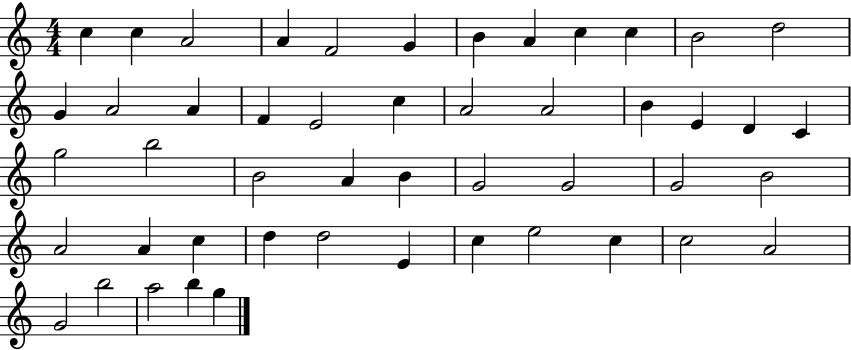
{
  \clef treble
  \numericTimeSignature
  \time 4/4
  \key c \major
  c''4 c''4 a'2 | a'4 f'2 g'4 | b'4 a'4 c''4 c''4 | b'2 d''2 | \break g'4 a'2 a'4 | f'4 e'2 c''4 | a'2 a'2 | b'4 e'4 d'4 c'4 | \break g''2 b''2 | b'2 a'4 b'4 | g'2 g'2 | g'2 b'2 | \break a'2 a'4 c''4 | d''4 d''2 e'4 | c''4 e''2 c''4 | c''2 a'2 | \break g'2 b''2 | a''2 b''4 g''4 | \bar "|."
}